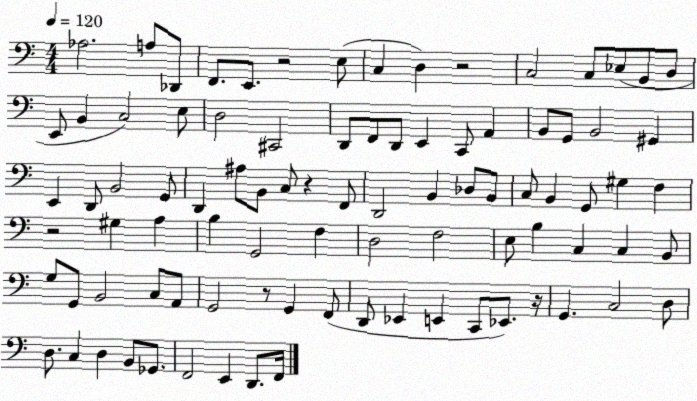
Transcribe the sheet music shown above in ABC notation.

X:1
T:
M:4/4
L:1/8
Q:1/4=120
K:C clef=bass
_A,6 =A, _D,, | F,,3/2 E,,3/2 z4 (E, | C,2 D,2) z4 | C,4 C, (_E, B,, D, |
E,, B,,2 C,4) E, | D,4 ^C,,4 | D,, F,, D,, E,,2 C,, A,,2 | B,, G,, B,,4 ^G,,2 |
E,,2 D,, B,,4 G,, | D,,2 ^A, B,, C, z2 F,, | D,,4 B,,2 _D, B,, | C, B,,2 G,, ^G,2 F,2 |
z4 ^G,2 A,2 | B,2 G,,4 F,2 | D,4 F,4 | E, B,2 C,2 C,2 B,, |
G, G,, B,,4 C, A,, | G,,4 z G,,2 (F,, | D,, _E,,2 =E,,2 C,, _E,,3/2) z/2 | G,,3 C,4 D, |
D,3/2 C,2 D,2 B,, _G,,3/2 | F,,4 E,,2 D,,3/2 F,,/2 |]